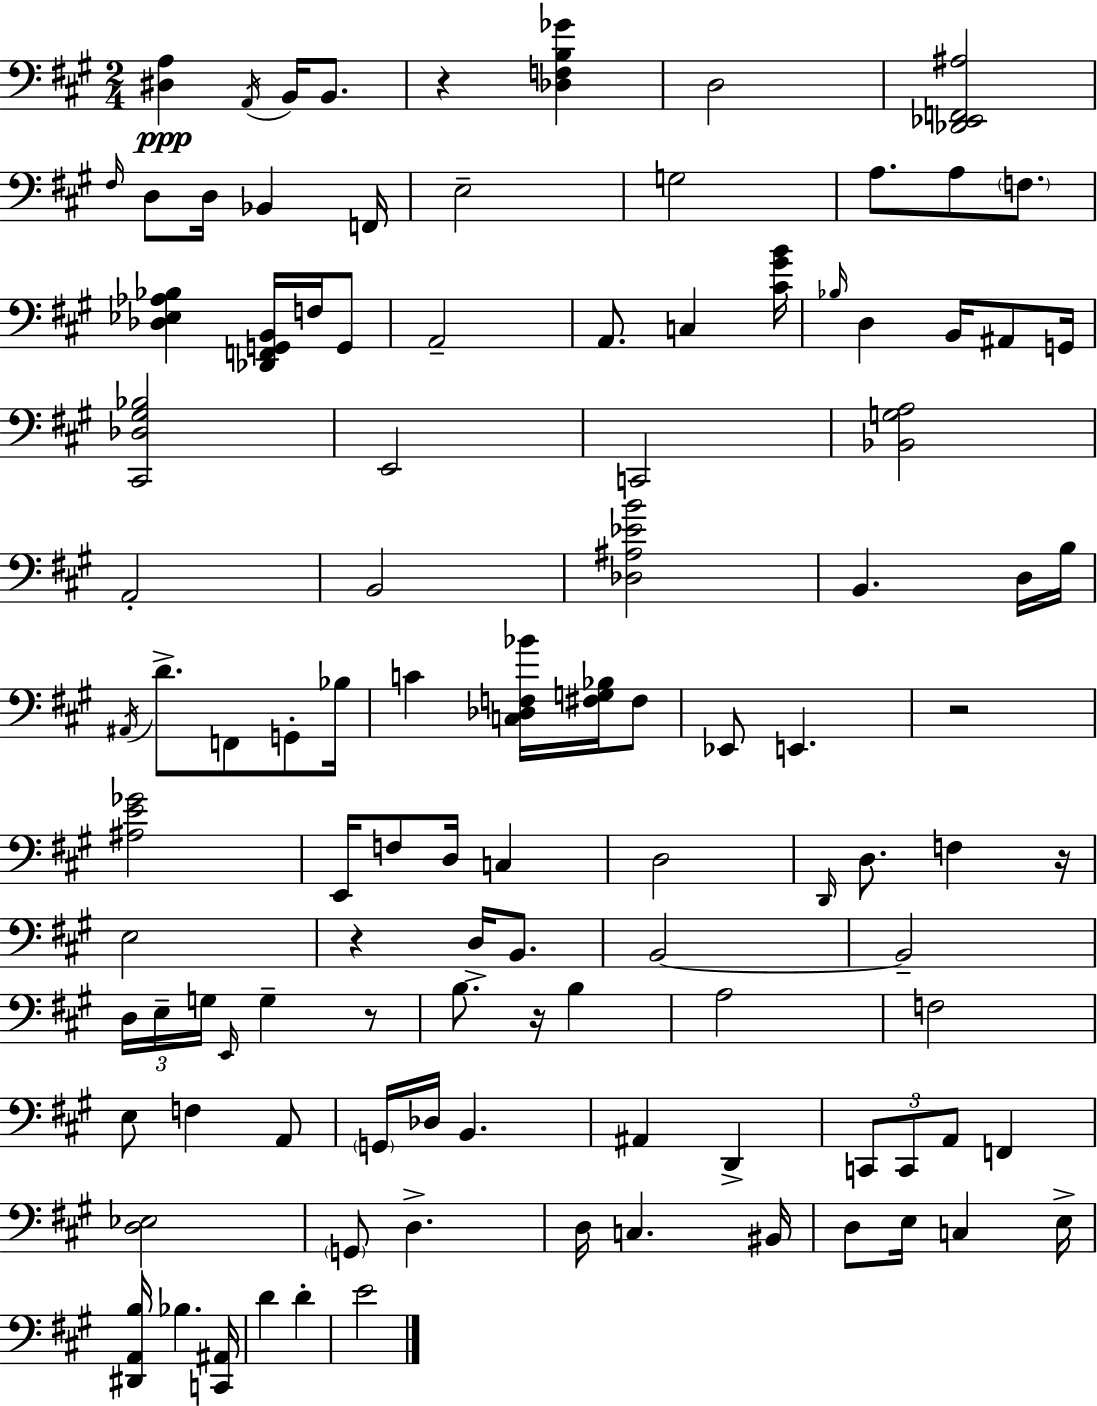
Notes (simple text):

[D#3,A3]/q {A2/s} B2/s B2/e. R/q [Db3,F3,B3,Gb4]/q D3/h [Db2,Eb2,F2,A#3]/h {F#3/s} D3/e D3/s Bb2/q F2/s E3/h G3/h A3/e. A3/e F3/e. [Db3,Eb3,Ab3,Bb3]/q [Db2,F2,G2,B2]/s F3/s G2/e A2/h A2/e. C3/q [C#4,G#4,B4]/s {Bb3/s} D3/q B2/s A#2/e G2/s [C#2,Db3,G#3,Bb3]/h E2/h C2/h [Bb2,G3,A3]/h A2/h B2/h [Db3,A#3,Eb4,B4]/h B2/q. D3/s B3/s {A#2/s} D4/e. F2/e G2/e Bb3/s C4/q [C3,Db3,F3,Bb4]/s [F#3,G3,Bb3]/s F#3/e Eb2/e E2/q. R/h [A#3,E4,Gb4]/h E2/s F3/e D3/s C3/q D3/h {D2/s} D3/e. F3/q R/s E3/h R/q D3/s B2/e. B2/h B2/h 3(D3/s E3/s G3/s) {E2/s} G3/q R/e B3/e. R/s B3/q A3/h F3/h E3/e F3/q A2/e G2/s Db3/s B2/q. A#2/q D2/q 3(C2/e C2/e A2/e) F2/q [D3,Eb3]/h G2/e D3/q. D3/s C3/q. B#2/s D3/e E3/s C3/q E3/s [D#2,A2,B3]/s Bb3/q. [C2,A#2]/s D4/q D4/q E4/h